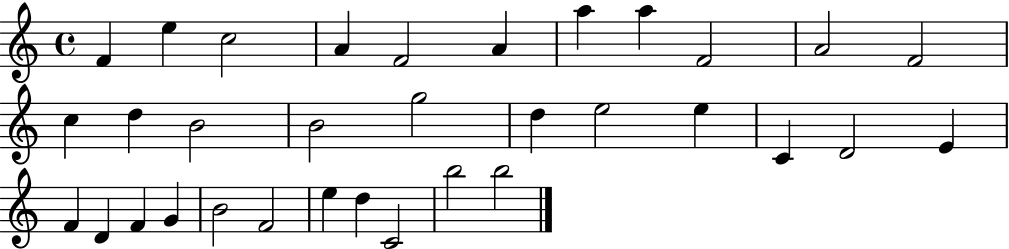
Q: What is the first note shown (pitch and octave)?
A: F4